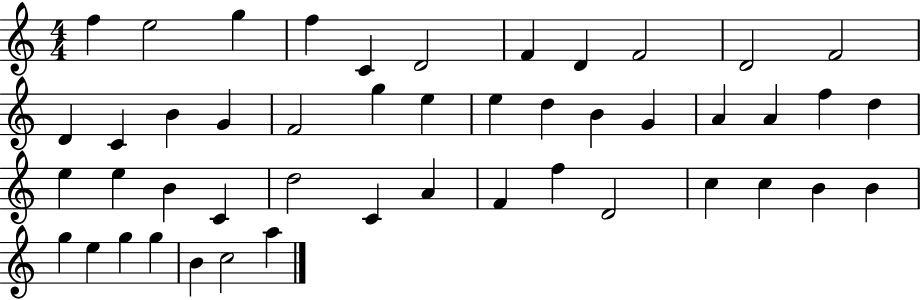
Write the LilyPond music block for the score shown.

{
  \clef treble
  \numericTimeSignature
  \time 4/4
  \key c \major
  f''4 e''2 g''4 | f''4 c'4 d'2 | f'4 d'4 f'2 | d'2 f'2 | \break d'4 c'4 b'4 g'4 | f'2 g''4 e''4 | e''4 d''4 b'4 g'4 | a'4 a'4 f''4 d''4 | \break e''4 e''4 b'4 c'4 | d''2 c'4 a'4 | f'4 f''4 d'2 | c''4 c''4 b'4 b'4 | \break g''4 e''4 g''4 g''4 | b'4 c''2 a''4 | \bar "|."
}